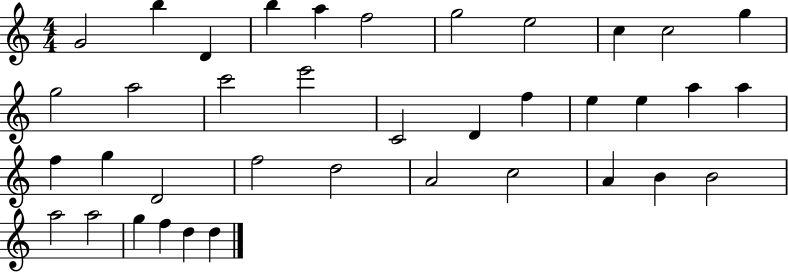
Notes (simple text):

G4/h B5/q D4/q B5/q A5/q F5/h G5/h E5/h C5/q C5/h G5/q G5/h A5/h C6/h E6/h C4/h D4/q F5/q E5/q E5/q A5/q A5/q F5/q G5/q D4/h F5/h D5/h A4/h C5/h A4/q B4/q B4/h A5/h A5/h G5/q F5/q D5/q D5/q